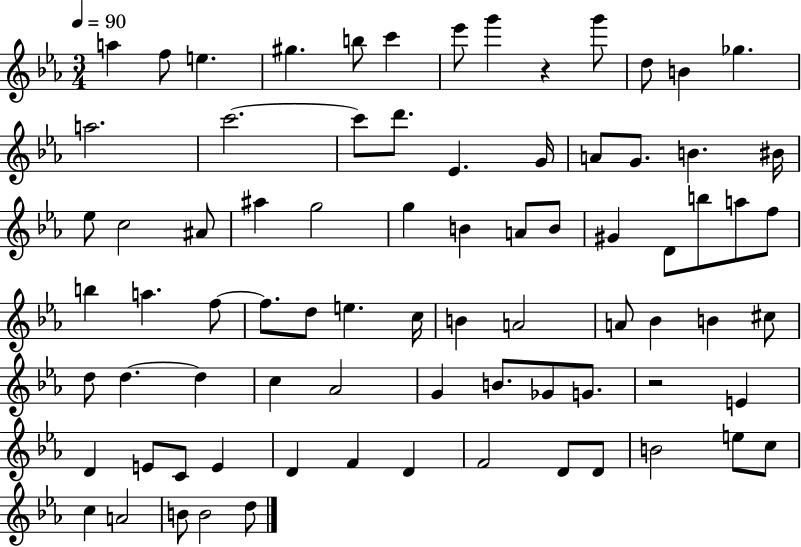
{
  \clef treble
  \numericTimeSignature
  \time 3/4
  \key ees \major
  \tempo 4 = 90
  a''4 f''8 e''4. | gis''4. b''8 c'''4 | ees'''8 g'''4 r4 g'''8 | d''8 b'4 ges''4. | \break a''2. | c'''2.~ | c'''8 d'''8. ees'4. g'16 | a'8 g'8. b'4. bis'16 | \break ees''8 c''2 ais'8 | ais''4 g''2 | g''4 b'4 a'8 b'8 | gis'4 d'8 b''8 a''8 f''8 | \break b''4 a''4. f''8~ | f''8. d''8 e''4. c''16 | b'4 a'2 | a'8 bes'4 b'4 cis''8 | \break d''8 d''4.~ d''4 | c''4 aes'2 | g'4 b'8. ges'8 g'8. | r2 e'4 | \break d'4 e'8 c'8 e'4 | d'4 f'4 d'4 | f'2 d'8 d'8 | b'2 e''8 c''8 | \break c''4 a'2 | b'8 b'2 d''8 | \bar "|."
}